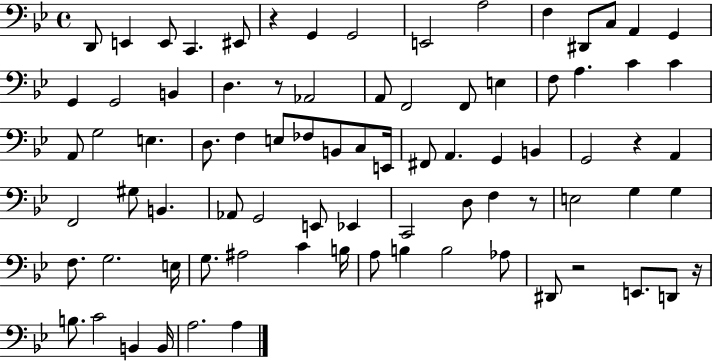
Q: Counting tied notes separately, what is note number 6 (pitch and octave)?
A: G2